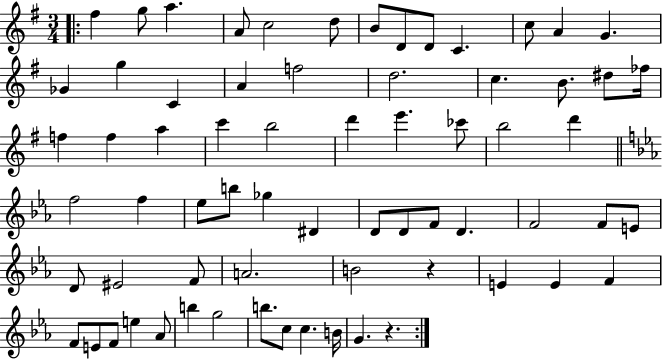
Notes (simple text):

F#5/q G5/e A5/q. A4/e C5/h D5/e B4/e D4/e D4/e C4/q. C5/e A4/q G4/q. Gb4/q G5/q C4/q A4/q F5/h D5/h. C5/q. B4/e. D#5/e Fb5/s F5/q F5/q A5/q C6/q B5/h D6/q E6/q. Cb6/e B5/h D6/q F5/h F5/q Eb5/e B5/e Gb5/q D#4/q D4/e D4/e F4/e D4/q. F4/h F4/e E4/e D4/e E#4/h F4/e A4/h. B4/h R/q E4/q E4/q F4/q F4/e E4/e F4/e E5/q Ab4/e B5/q G5/h B5/e. C5/e C5/q. B4/s G4/q. R/q.